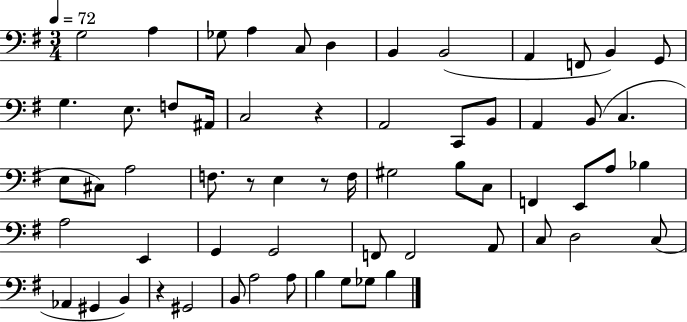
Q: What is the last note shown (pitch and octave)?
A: B3